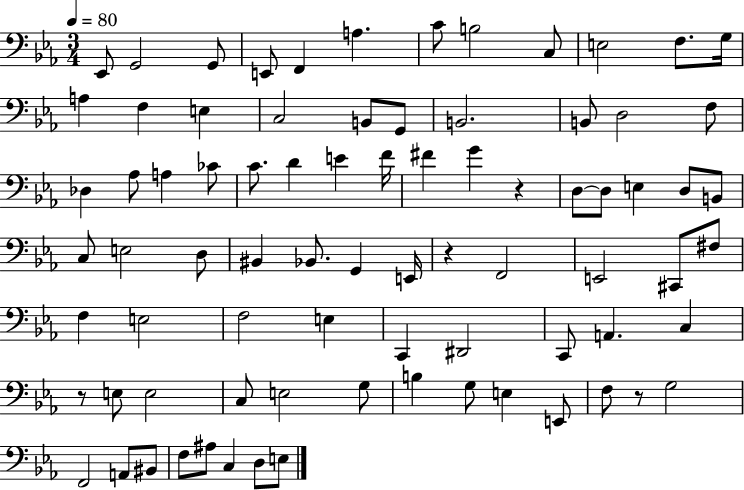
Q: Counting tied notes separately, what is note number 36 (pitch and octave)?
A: D3